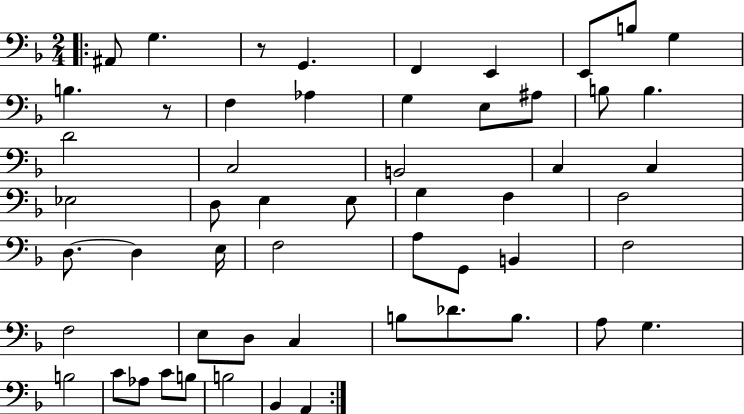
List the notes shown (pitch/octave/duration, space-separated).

A#2/e G3/q. R/e G2/q. F2/q E2/q E2/e B3/e G3/q B3/q. R/e F3/q Ab3/q G3/q E3/e A#3/e B3/e B3/q. D4/h C3/h B2/h C3/q C3/q Eb3/h D3/e E3/q E3/e G3/q F3/q F3/h D3/e. D3/q E3/s F3/h A3/e G2/e B2/q F3/h F3/h E3/e D3/e C3/q B3/e Db4/e. B3/e. A3/e G3/q. B3/h C4/e Ab3/e C4/e B3/e B3/h Bb2/q A2/q